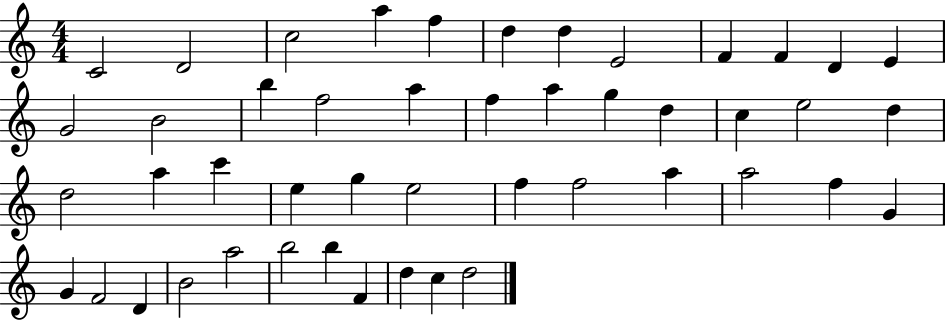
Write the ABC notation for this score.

X:1
T:
M:4/4
L:1/8
K:C
C4 D4 | c4 a2 f2 | d2 d2 E4 | F2 F2 D2 E2 |
G4 B4 | b2 f4 a2 | f2 a2 g2 d2 | c2 e4 d2 |
d4 a2 c'2 | e2 g2 e4 | f2 f4 a2 | a4 f2 G2 |
G2 F4 D2 | B4 a4 | b4 b2 F2 | d2 c2 d4 |]